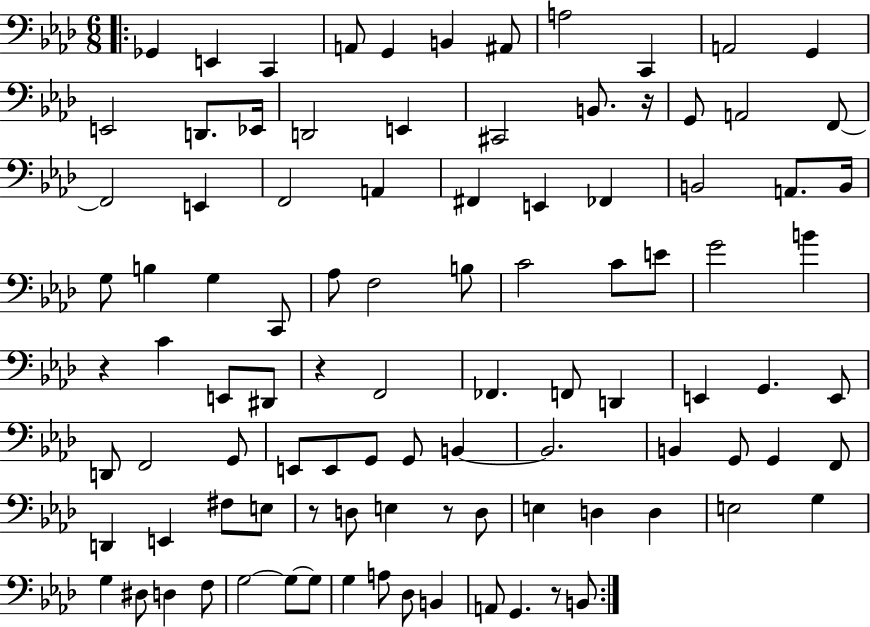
Gb2/q E2/q C2/q A2/e G2/q B2/q A#2/e A3/h C2/q A2/h G2/q E2/h D2/e. Eb2/s D2/h E2/q C#2/h B2/e. R/s G2/e A2/h F2/e F2/h E2/q F2/h A2/q F#2/q E2/q Fb2/q B2/h A2/e. B2/s G3/e B3/q G3/q C2/e Ab3/e F3/h B3/e C4/h C4/e E4/e G4/h B4/q R/q C4/q E2/e D#2/e R/q F2/h Fb2/q. F2/e D2/q E2/q G2/q. E2/e D2/e F2/h G2/e E2/e E2/e G2/e G2/e B2/q B2/h. B2/q G2/e G2/q F2/e D2/q E2/q F#3/e E3/e R/e D3/e E3/q R/e D3/e E3/q D3/q D3/q E3/h G3/q G3/q D#3/e D3/q F3/e G3/h G3/e G3/e G3/q A3/e Db3/e B2/q A2/e G2/q. R/e B2/e